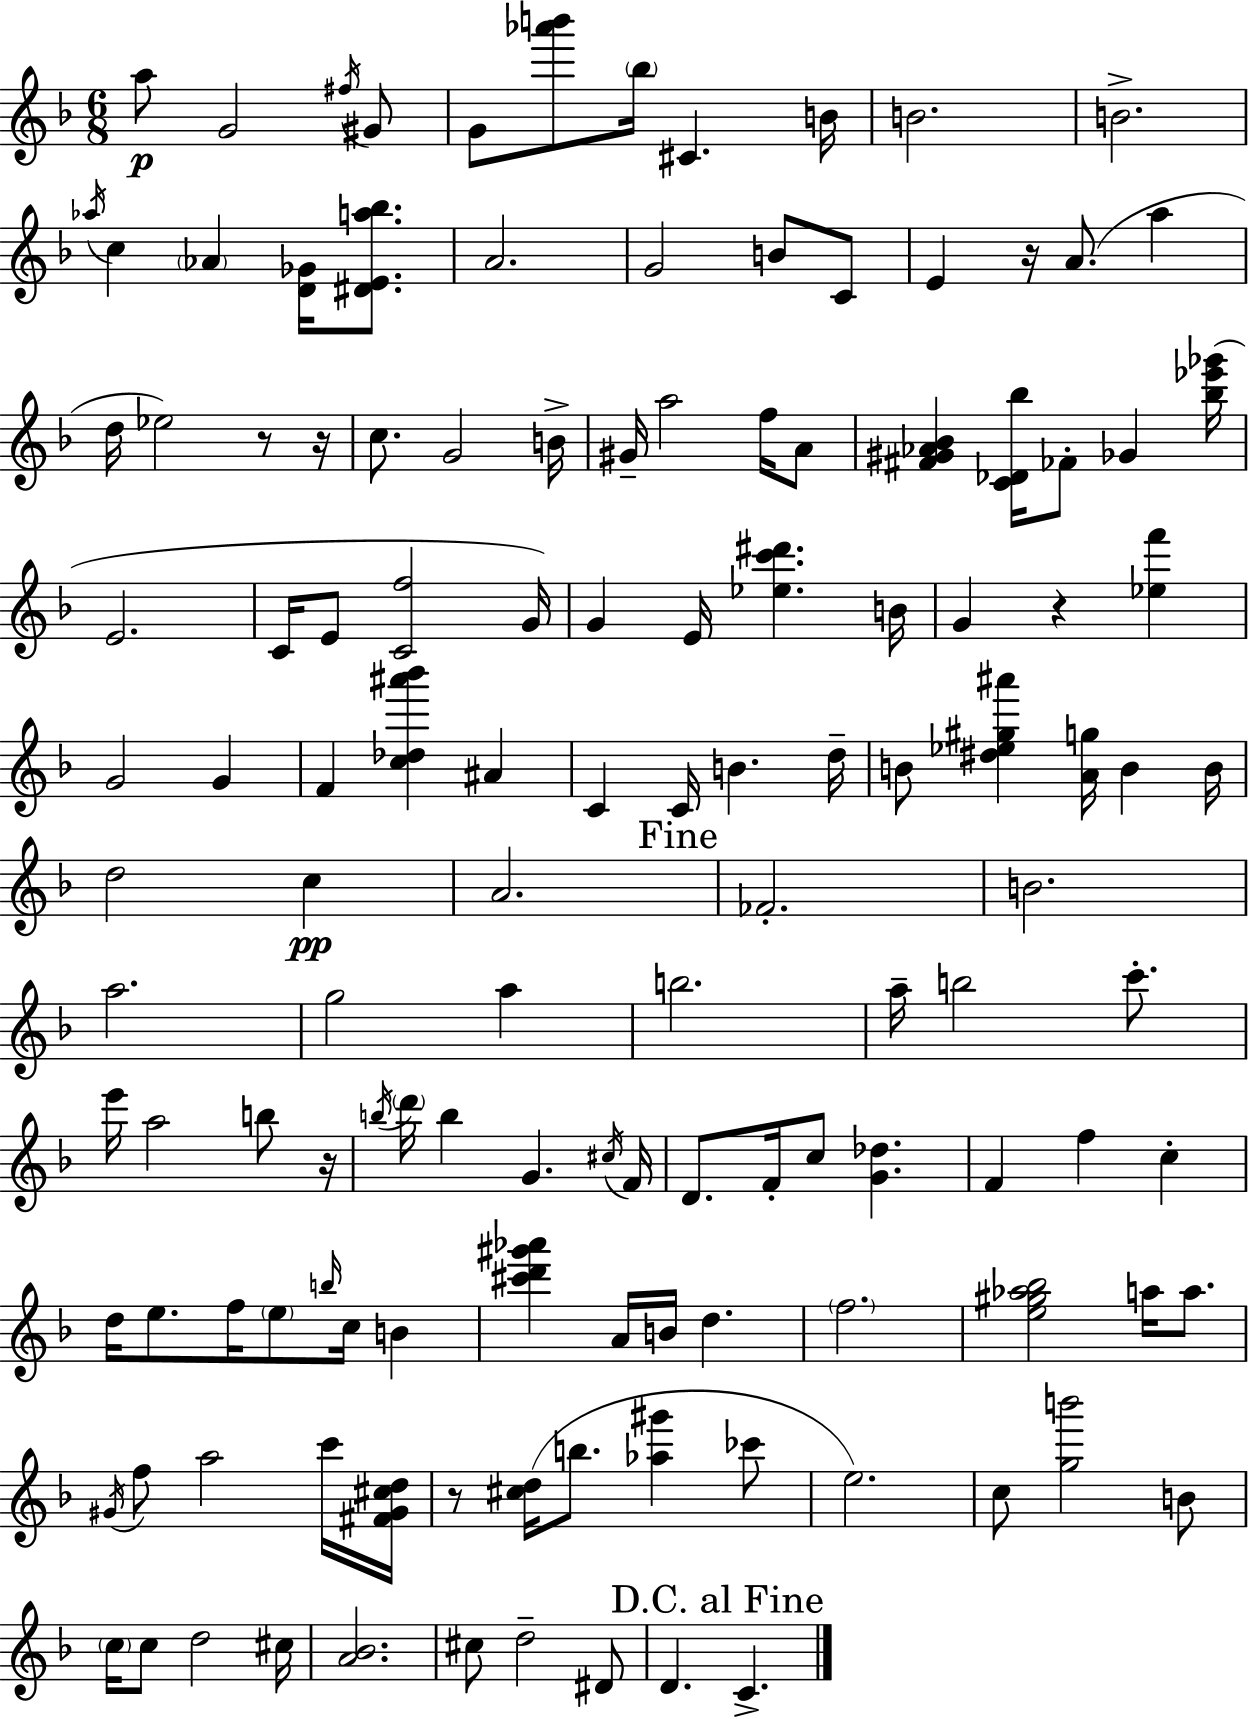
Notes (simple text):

A5/e G4/h {F#5/s} G#4/e G4/e [Ab6,B6]/e Bb5/s C#4/q. B4/s B4/h. B4/h. {Ab5/s} C5/q Ab4/q [D4,Gb4]/s [D#4,E4,A5,Bb5]/e. A4/h. G4/h B4/e C4/e E4/q R/s A4/e. A5/q D5/s Eb5/h R/e R/s C5/e. G4/h B4/s G#4/s A5/h F5/s A4/e [F#4,G#4,Ab4,Bb4]/q [C4,Db4,Bb5]/s Fb4/e Gb4/q [Bb5,Eb6,Gb6]/s E4/h. C4/s E4/e [C4,F5]/h G4/s G4/q E4/s [Eb5,C6,D#6]/q. B4/s G4/q R/q [Eb5,F6]/q G4/h G4/q F4/q [C5,Db5,A#6,Bb6]/q A#4/q C4/q C4/s B4/q. D5/s B4/e [D#5,Eb5,G#5,A#6]/q [A4,G5]/s B4/q B4/s D5/h C5/q A4/h. Fb4/h. B4/h. A5/h. G5/h A5/q B5/h. A5/s B5/h C6/e. E6/s A5/h B5/e R/s {B5/s} D6/s B5/q G4/q. {C#5/s} F4/s D4/e. F4/s C5/e [G4,Db5]/q. F4/q F5/q C5/q D5/s E5/e. F5/s E5/e {B5/s} C5/s B4/q [C#6,D6,G#6,Ab6]/q A4/s B4/s D5/q. F5/h. [E5,G#5,Ab5,Bb5]/h A5/s A5/e. {G#4/s} F5/e A5/h C6/s [F#4,G#4,C#5,D5]/s R/e [C#5,D5]/s B5/e. [Ab5,G#6]/q Cb6/e E5/h. C5/e [G5,B6]/h B4/e C5/s C5/e D5/h C#5/s [A4,Bb4]/h. C#5/e D5/h D#4/e D4/q. C4/q.